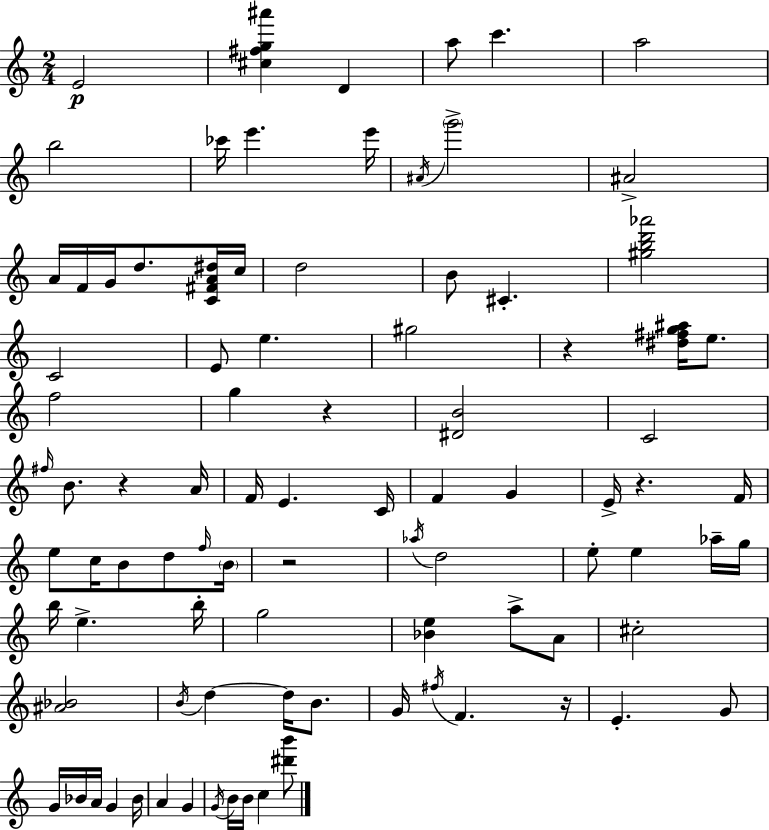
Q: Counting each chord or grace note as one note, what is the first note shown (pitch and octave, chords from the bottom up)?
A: E4